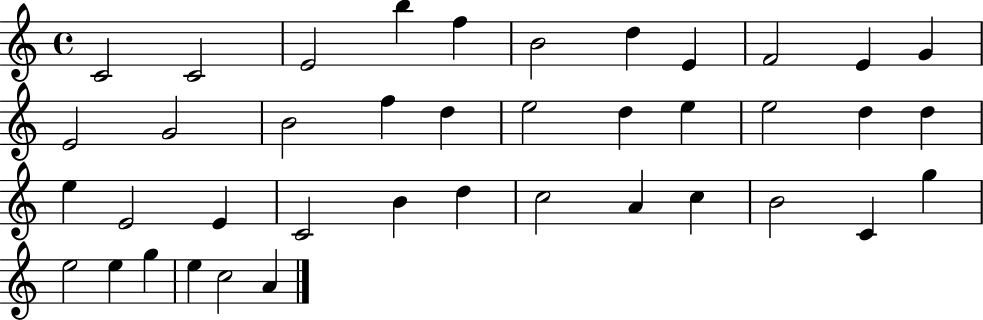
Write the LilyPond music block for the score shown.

{
  \clef treble
  \time 4/4
  \defaultTimeSignature
  \key c \major
  c'2 c'2 | e'2 b''4 f''4 | b'2 d''4 e'4 | f'2 e'4 g'4 | \break e'2 g'2 | b'2 f''4 d''4 | e''2 d''4 e''4 | e''2 d''4 d''4 | \break e''4 e'2 e'4 | c'2 b'4 d''4 | c''2 a'4 c''4 | b'2 c'4 g''4 | \break e''2 e''4 g''4 | e''4 c''2 a'4 | \bar "|."
}